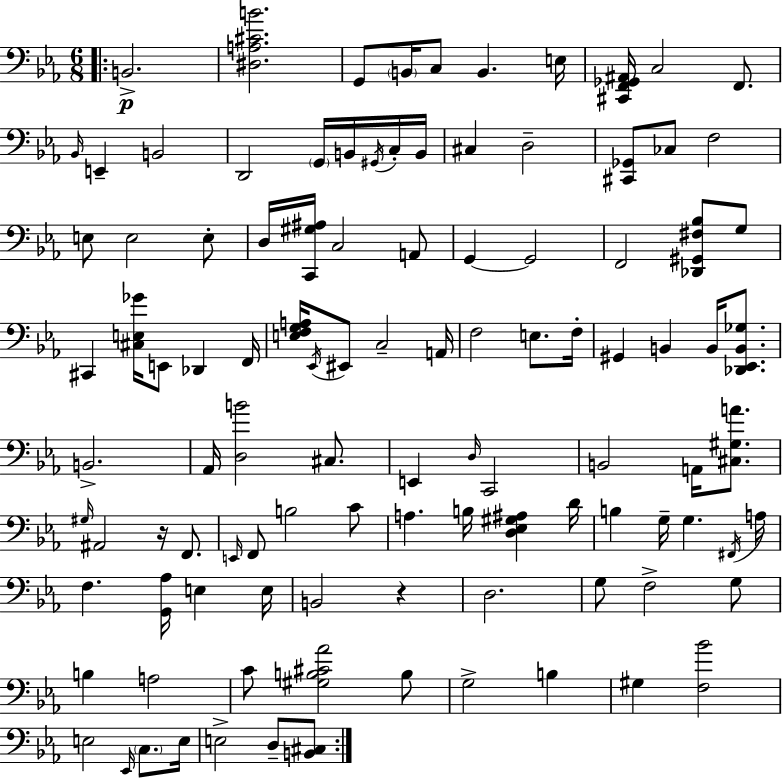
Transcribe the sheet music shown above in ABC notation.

X:1
T:
M:6/8
L:1/8
K:Eb clef=bass
|: !p!!accent!=B,,6 | [^D,=A,^C=B]6 | G,, =B,,/2 C, =B,,3 =E,/2 | [^C,,F,,_G,,^A,,]/2 =C,4 F,,3/2 |
{B,,/2} !tenuto!=E,,2 =B,,4 | D,,4 G,,/2 =B,,/2 {/^G,,/2} .C,/2 =B,,/2 | ^C,2 !tenuto!D,4 | [^C,,_G,,] _C, F,4 |
=E, =E,4 .=E, | D,/2 [C,,^G,^A,]/2 C,4 =A,, | G,,2- G,,4 | F,,4 [_D,,^G,,^F,B,] =G, |
^C,,2 [^C,=E,_G]/2 =E,, _D,,2 F,,/2 | [=E,F,G,=A,]/2 {/_E,,/2} ^E,, !tenuto!C,4 =A,,/2 | F,4 =E,3/2 .F,/2 | ^G,,2 =B,,2 =B,,/2 [_D,,E,,=B,,_G,]3/2 |
!accent!=B,,6 | A,,/2 [D,=B]4 ^C,3/2 | =E,,2 {D,/2} C,,4 | =B,,4 =A,,/2 [^C,^G,=A]3/2 |
{^G,/2} ^A,,4 z/2 F,,3/2 | {=E,,/2} F,, =B,4 C | =A,3 =B,/2 [D,E,^G,^A,]2 D/2 | =B,2 !tenuto!G,/2 G,3 {/^F,,/2} =A,/2 |
F,3 [G,,A,]/2 =E,2 =E,/2 | =B,,4 z2 | D,6 | G, !accent!F,4 G, |
=B,2 =A,4 | C [^G,=B,^CA]4 =B, | !accent!G,4 =B,2 | ^G,2 [F,B]4 |
=E,4 {_E,,/2} C,3/2 =E,/2 | !accent!=E,4 !tenuto!D, [=B,,^C,] :|